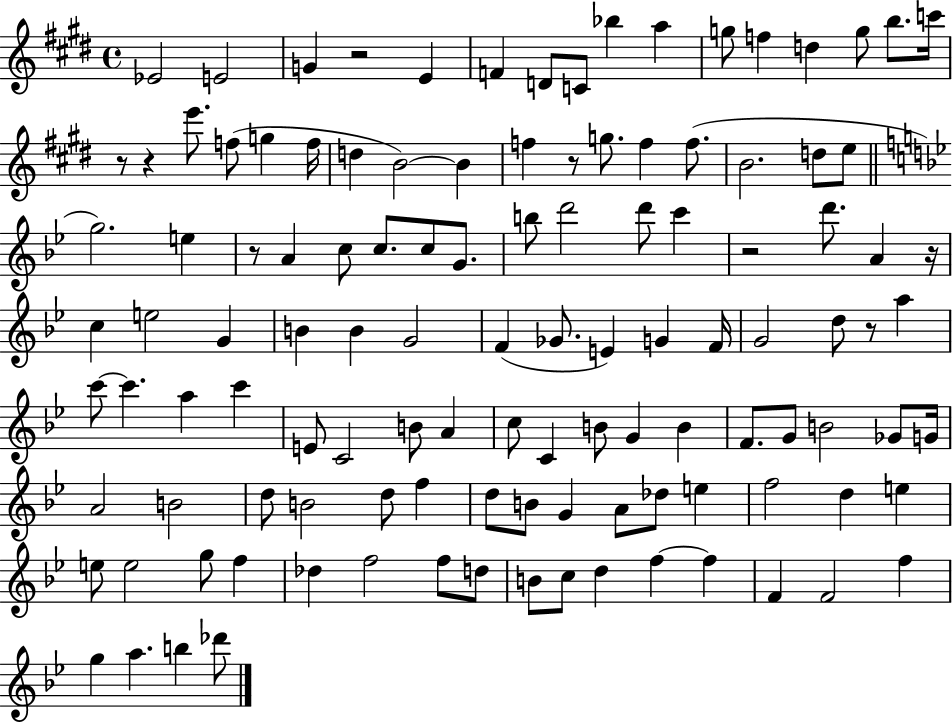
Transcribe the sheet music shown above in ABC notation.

X:1
T:
M:C
L:1/8
K:E
_E4 =E4 | =G2 z4 E2 | =F2 =D =C _b2 a2 | =g =f2 =d2 =g b3/2 =c'/2 |
z z2 e'3/2 (=f =g2 =f/2 | =d2 B4-) B2 | =f2 z =g3/2 =f2 (=f3/2 | B6 =d e ||
K:Bb
g6) =e2 | z A2 c c3/2 c G3/2 | =b d'4 d' c'2 | z4 d'3/2 A2 z/2 |
c2 =e4 G2 | =B2 =B2 G4 | (F2 _G3/2 =E2) =G2 F/2 | G4 d z a2 |
c'- c'3 a2 c'2 | =E C4 =B A2 | c C2 =B G2 =B2 | F3/2 G =B4 _G =G/2 |
A4 =B4 | d =B4 d f2 | d =B G2 A _d =e2 | f4 d2 =e2 |
=e =e4 g f2 | _d2 f4 f =d | =B c d2 f2- f2 | F2 F4 f2 |
g2 a3 =b2 _d' |]